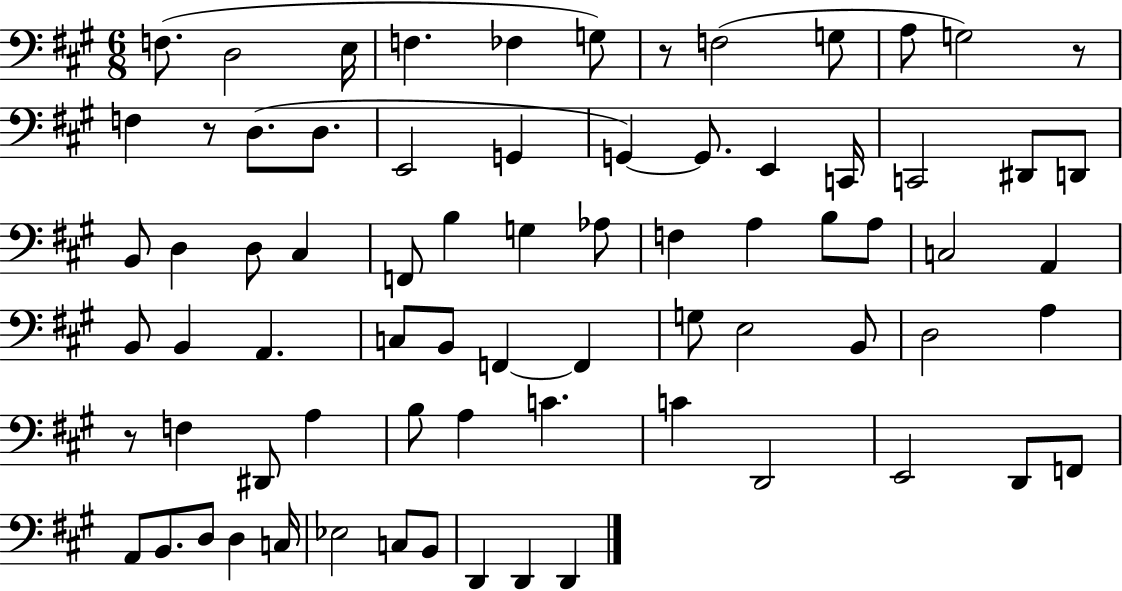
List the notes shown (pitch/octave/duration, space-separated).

F3/e. D3/h E3/s F3/q. Fb3/q G3/e R/e F3/h G3/e A3/e G3/h R/e F3/q R/e D3/e. D3/e. E2/h G2/q G2/q G2/e. E2/q C2/s C2/h D#2/e D2/e B2/e D3/q D3/e C#3/q F2/e B3/q G3/q Ab3/e F3/q A3/q B3/e A3/e C3/h A2/q B2/e B2/q A2/q. C3/e B2/e F2/q F2/q G3/e E3/h B2/e D3/h A3/q R/e F3/q D#2/e A3/q B3/e A3/q C4/q. C4/q D2/h E2/h D2/e F2/e A2/e B2/e. D3/e D3/q C3/s Eb3/h C3/e B2/e D2/q D2/q D2/q